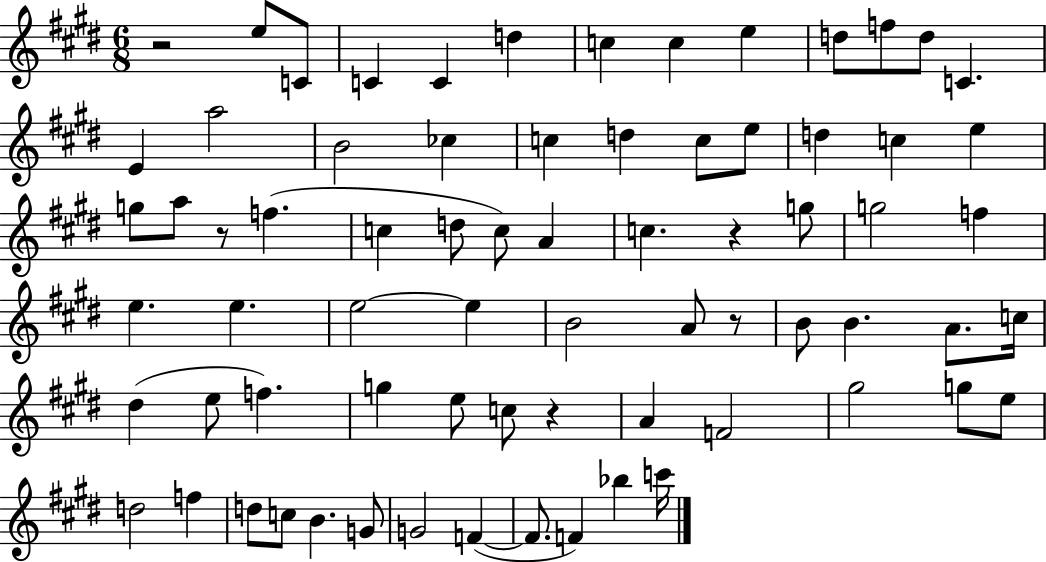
X:1
T:
M:6/8
L:1/8
K:E
z4 e =C | =C2 =C2 =d2 | =c2 =c2 e2 | =d =f =d =C3 |
E2 a4 | B4 _c2 | =c2 =d2 =c e | =d2 =c2 e2 |
=g a z (=f3 | =c2 =d =c) A2 | =c3 z2 =g | =g4 =f2 |
e3 e3 | e4- e2 | B4 A z | B B3 A3/2 =c/2 |
(d2 e =f3) | =g2 e =c z2 | A2 =F4 | g4 =g e |
=d4 =f2 | =d =c B3 =G | =G4 (=F2- | =F3/2 =F2) _b2 =c'/2 |]